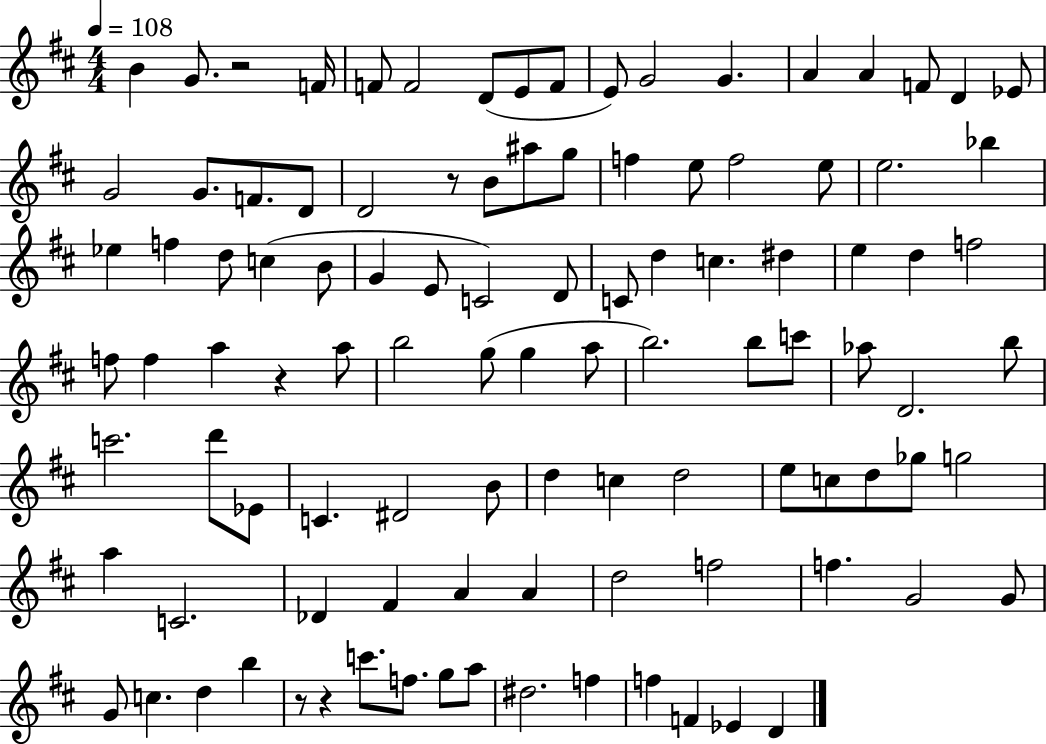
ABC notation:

X:1
T:
M:4/4
L:1/8
Q:1/4=108
K:D
B2 G3/2 z4 =F/2 | =F =F4 (D E =F | E) G4 G3 | A2 A2 =F D2 _E |
G4 G3/2 =F3/2 D | D4 z B ^a g | =f2 e =f4 e | e6 _b2 |
_e2 =f2 d (=c2 B | G2 E =C4) D | =C d2 =c3 ^d2 | e2 d2 =f4 |
=f =f2 a2 z2 a | b4 (g g2 a | b6) b =c' | _a D6 b |
=c'6 d' _E | =C3 ^D4 B | d2 =c2 d4 | e =c d _g =g4 |
a2 =C6 | _D2 F2 A2 A2 | d4 =f4 | =f3 G4 G |
G =c3 d2 b2 | z z2 =c'3/2 =f3/2 g a | ^d6 =f2 | =f2 =F2 _E2 D2 |]